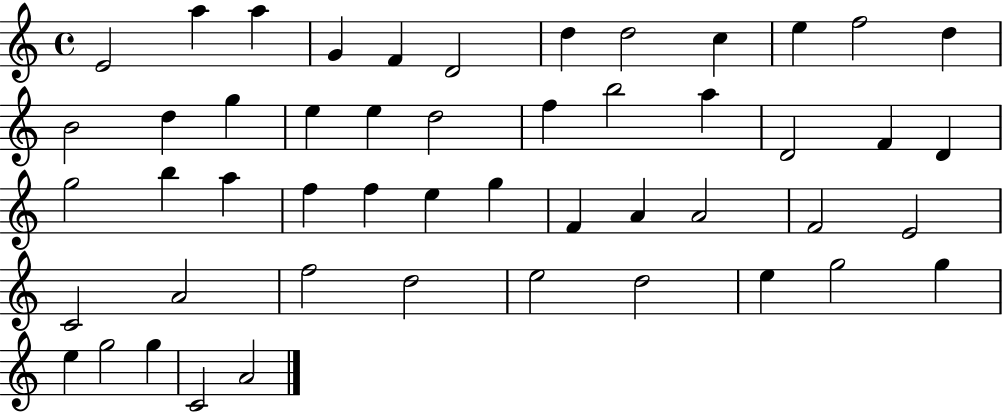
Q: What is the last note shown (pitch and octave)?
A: A4